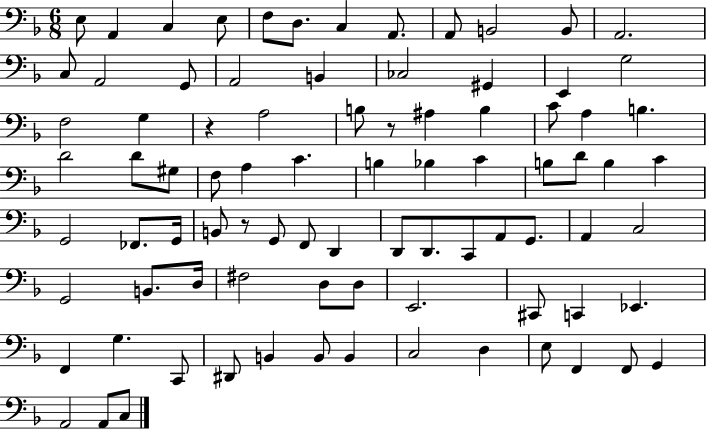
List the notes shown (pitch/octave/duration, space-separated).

E3/e A2/q C3/q E3/e F3/e D3/e. C3/q A2/e. A2/e B2/h B2/e A2/h. C3/e A2/h G2/e A2/h B2/q Cb3/h G#2/q E2/q G3/h F3/h G3/q R/q A3/h B3/e R/e A#3/q B3/q C4/e A3/q B3/q. D4/h D4/e G#3/e F3/e A3/q C4/q. B3/q Bb3/q C4/q B3/e D4/e B3/q C4/q G2/h Fb2/e. G2/s B2/e R/e G2/e F2/e D2/q D2/e D2/e. C2/e A2/e G2/e. A2/q C3/h G2/h B2/e. D3/s F#3/h D3/e D3/e E2/h. C#2/e C2/q Eb2/q. F2/q G3/q. C2/e D#2/e B2/q B2/e B2/q C3/h D3/q E3/e F2/q F2/e G2/q A2/h A2/e C3/e